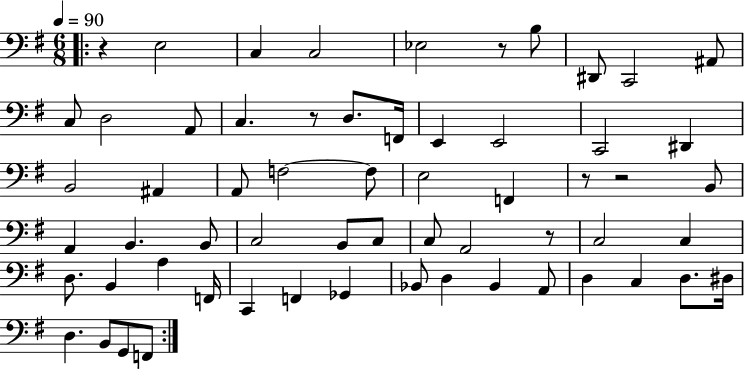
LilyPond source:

{
  \clef bass
  \numericTimeSignature
  \time 6/8
  \key g \major
  \tempo 4 = 90
  \repeat volta 2 { \bar ".|:" r4 e2 | c4 c2 | ees2 r8 b8 | dis,8 c,2 ais,8 | \break c8 d2 a,8 | c4. r8 d8. f,16 | e,4 e,2 | c,2 dis,4 | \break b,2 ais,4 | a,8 f2~ f8 | e2 f,4 | r8 r2 b,8 | \break a,4 b,4. b,8 | c2 b,8 c8 | c8 a,2 r8 | c2 c4 | \break d8. b,4 a4 f,16 | c,4 f,4 ges,4 | bes,8 d4 bes,4 a,8 | d4 c4 d8. dis16 | \break d4. b,8 g,8 f,8 | }
}